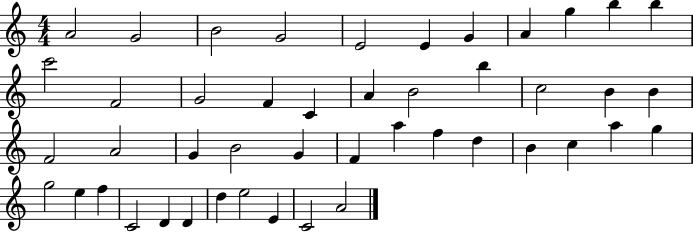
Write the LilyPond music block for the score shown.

{
  \clef treble
  \numericTimeSignature
  \time 4/4
  \key c \major
  a'2 g'2 | b'2 g'2 | e'2 e'4 g'4 | a'4 g''4 b''4 b''4 | \break c'''2 f'2 | g'2 f'4 c'4 | a'4 b'2 b''4 | c''2 b'4 b'4 | \break f'2 a'2 | g'4 b'2 g'4 | f'4 a''4 f''4 d''4 | b'4 c''4 a''4 g''4 | \break g''2 e''4 f''4 | c'2 d'4 d'4 | d''4 e''2 e'4 | c'2 a'2 | \break \bar "|."
}